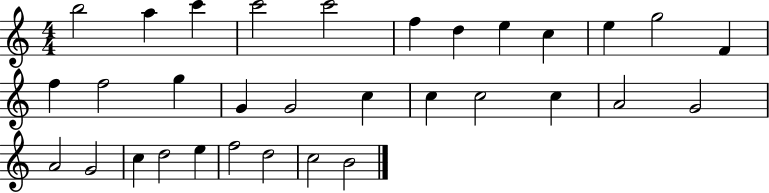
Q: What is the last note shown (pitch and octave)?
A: B4